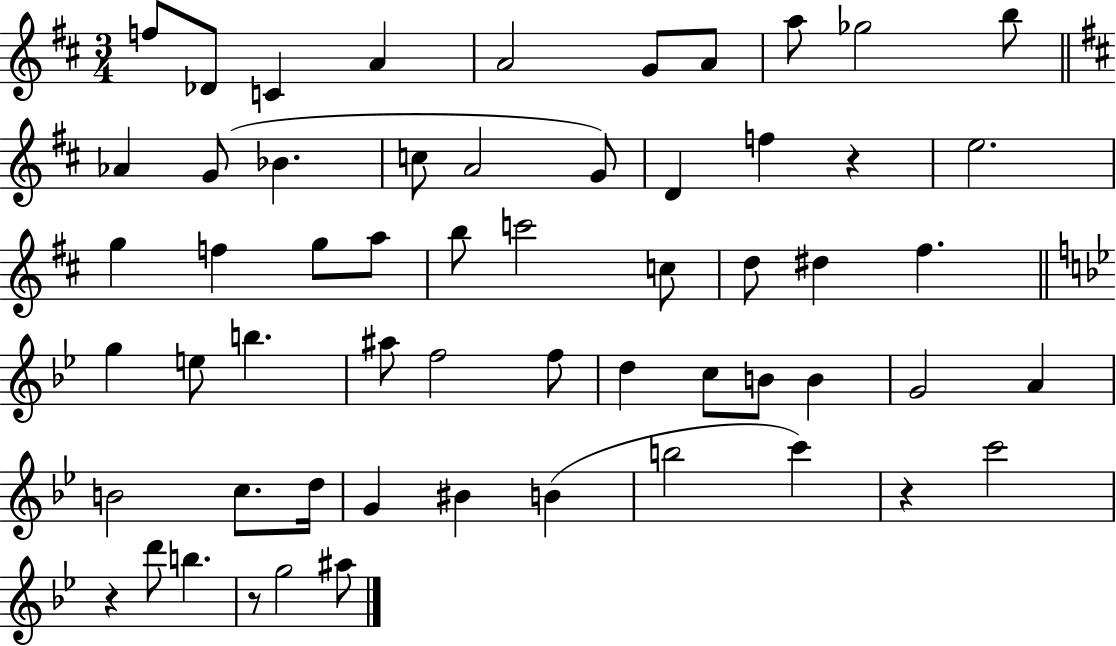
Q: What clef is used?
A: treble